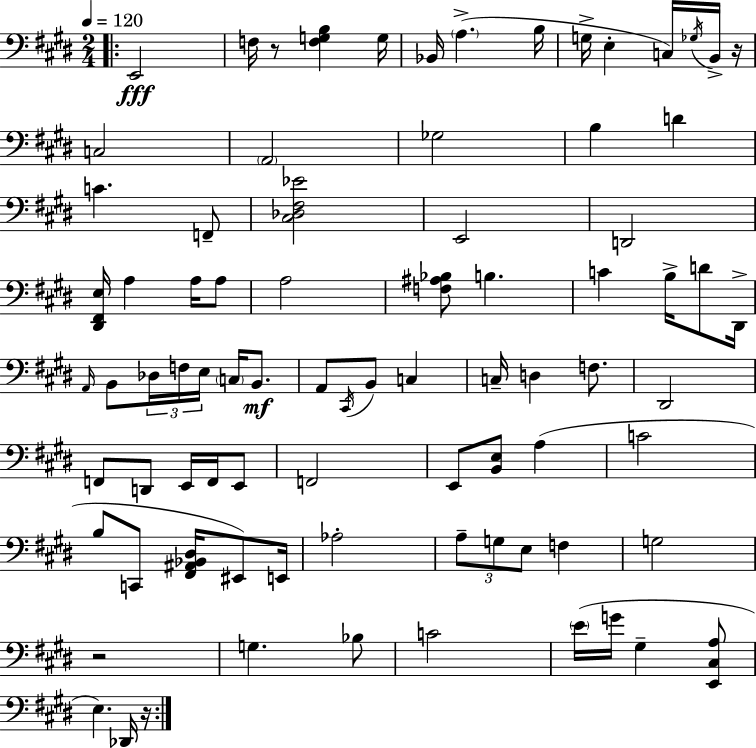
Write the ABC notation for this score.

X:1
T:
M:2/4
L:1/8
Q:1/4=120
K:E clef=bass
|: !fff!E,,4 | =F,/2 z [=F,=G,B,]2 =G,/2 | _B,,/2 (!accent!A,3 =B,/2 | !accent!=G,/2 .E,2 =C,/2) {/_G,/2} !accent!B,,/2 z/2 |
=C,4 | A,,4 | _G,4 | B,2 =D2 |
=C3 !tenuto!=F,, | [C,_D,F,_E]4 | E,,4 | =D,,4 |
[D,,F,,E,]/2 A,2 A,/2 A, | A,4 | [=F,^A,_B,] =B,3 | =C2 !accent!B,/2 =D !accent!^D,,/2 |
{A,,/2} B,, (3_D,/2 =F,/2 E,/2 =C,/2 !mf!B,,3/2 | A,, {/C,,/2} B,, =C,2 | !tenuto!=C,/2 =D,2 =F,3/2 | D,,4 |
=F,, =D,, E,,/2 =F,,/2 E,, | =F,,4 | E,, [B,,E,] (A,2 | =C4 |
B, =C,, [F,,^A,,_B,,D,]/2 ^E,,) =E,,/2 | ._A,4 | (3!tenuto!A, =G, E, =F,2 | =G,4 |
z4 | =G,3 _B, | =C4 | (E/2 =G/2 !tenuto!^G,2 [E,,C,A,] |
E,3) _D,,/2 z/2 :|